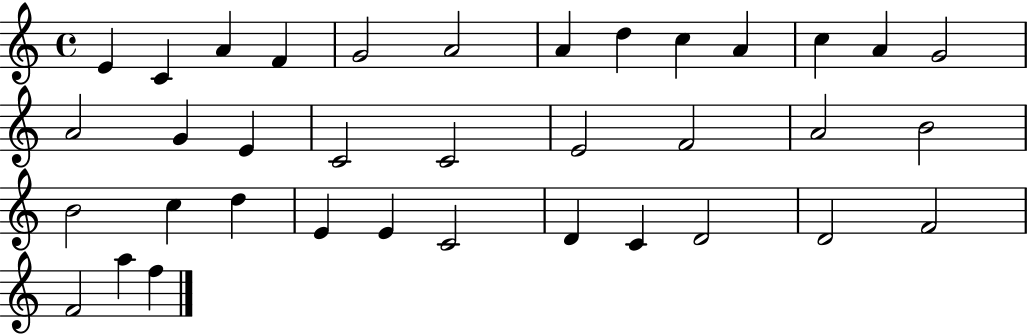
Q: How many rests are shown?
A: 0